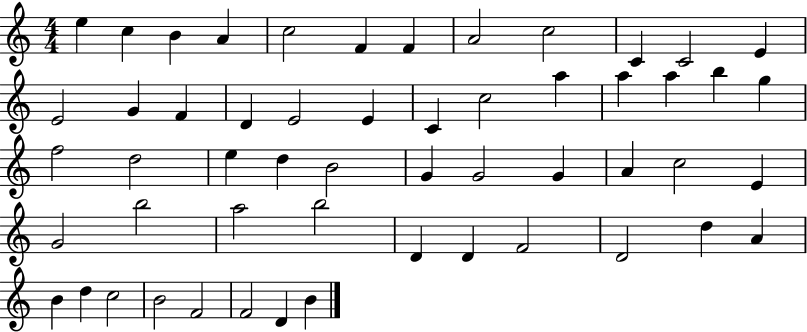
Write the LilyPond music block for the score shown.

{
  \clef treble
  \numericTimeSignature
  \time 4/4
  \key c \major
  e''4 c''4 b'4 a'4 | c''2 f'4 f'4 | a'2 c''2 | c'4 c'2 e'4 | \break e'2 g'4 f'4 | d'4 e'2 e'4 | c'4 c''2 a''4 | a''4 a''4 b''4 g''4 | \break f''2 d''2 | e''4 d''4 b'2 | g'4 g'2 g'4 | a'4 c''2 e'4 | \break g'2 b''2 | a''2 b''2 | d'4 d'4 f'2 | d'2 d''4 a'4 | \break b'4 d''4 c''2 | b'2 f'2 | f'2 d'4 b'4 | \bar "|."
}